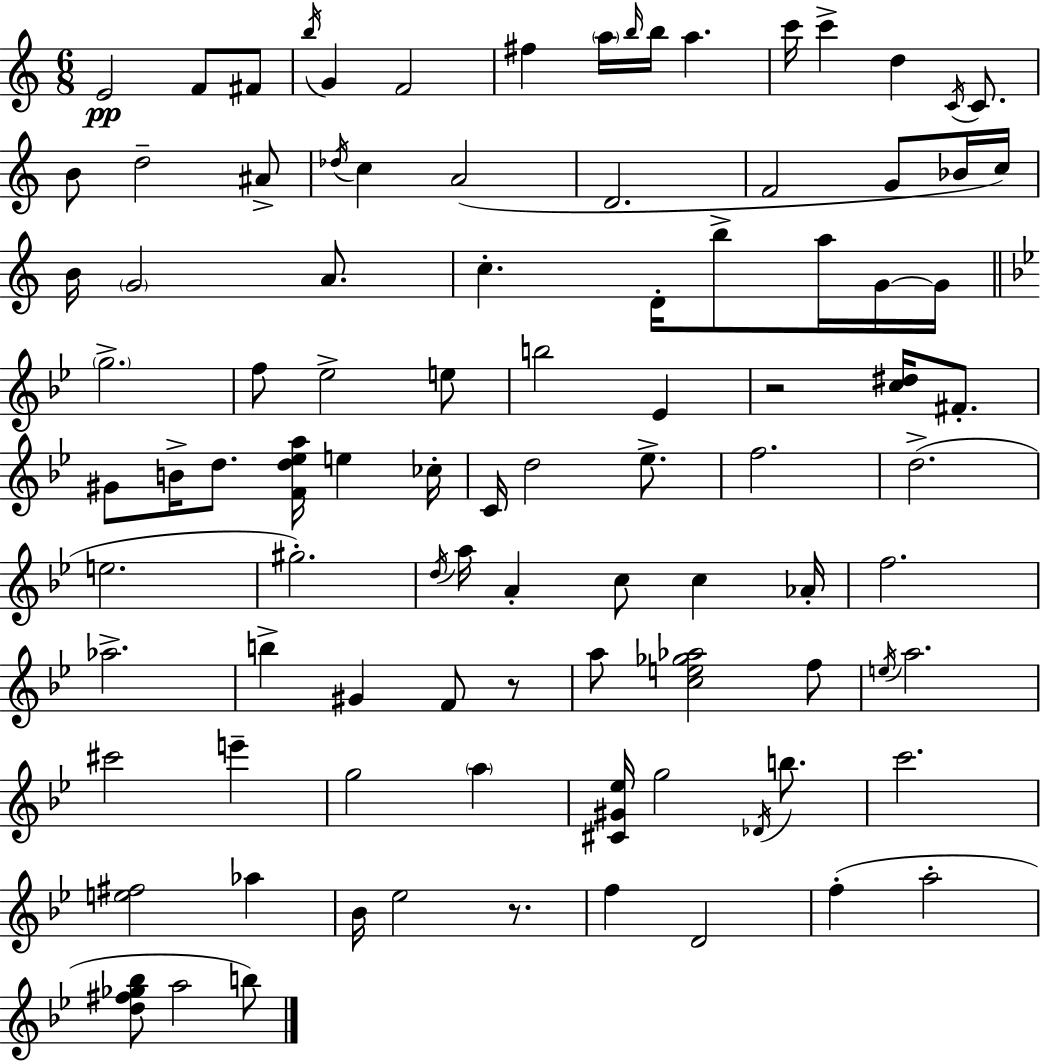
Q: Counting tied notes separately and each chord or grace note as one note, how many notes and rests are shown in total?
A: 96